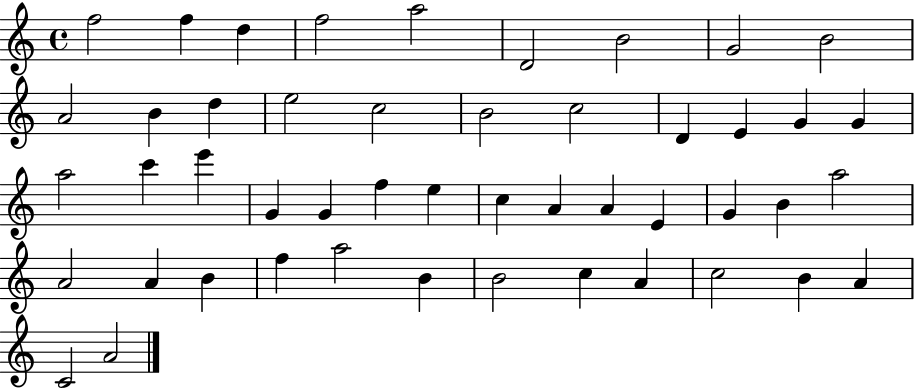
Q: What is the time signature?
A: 4/4